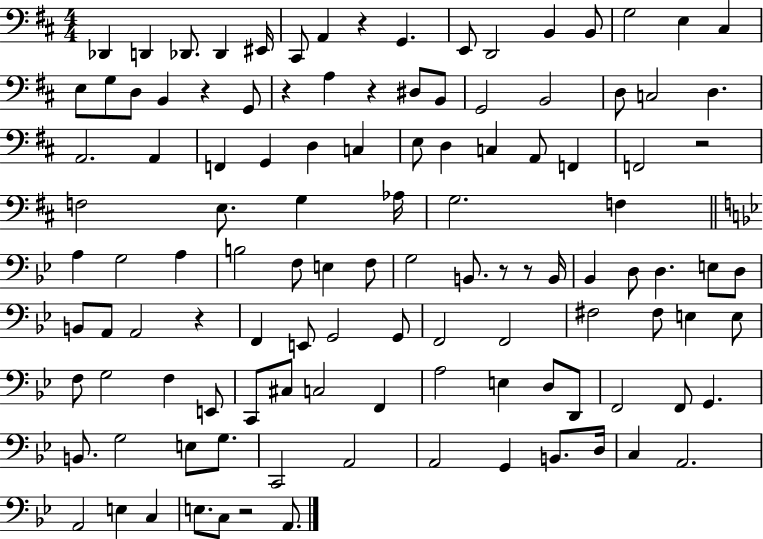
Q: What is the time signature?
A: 4/4